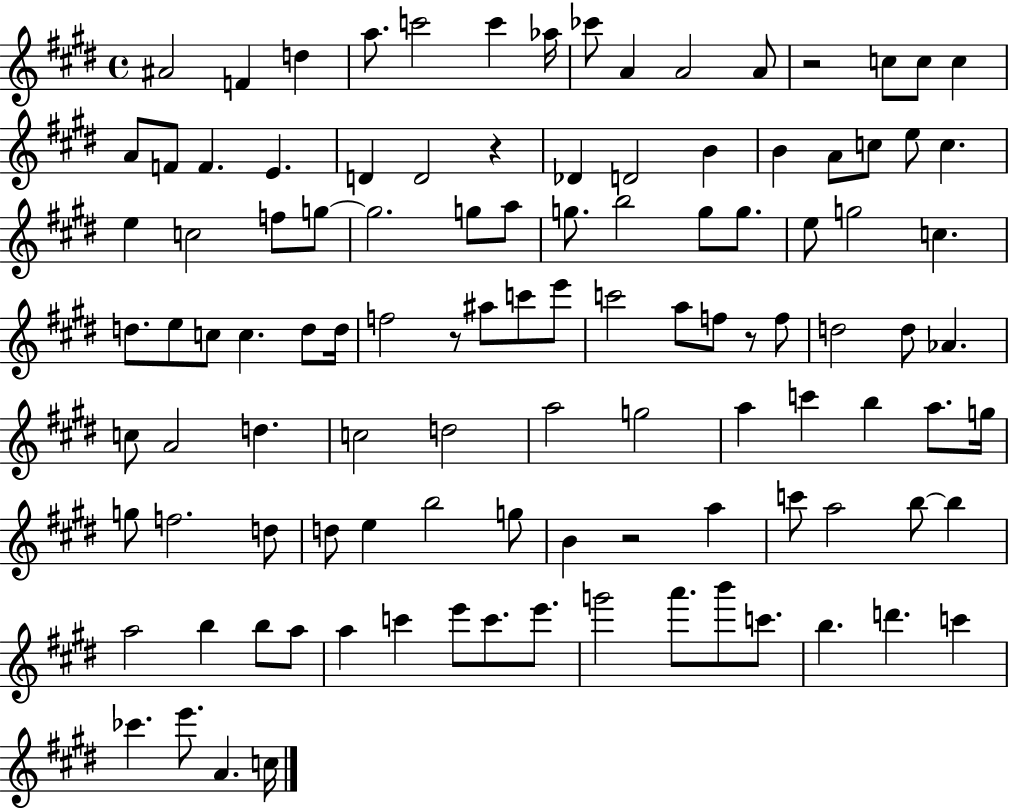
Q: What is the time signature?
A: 4/4